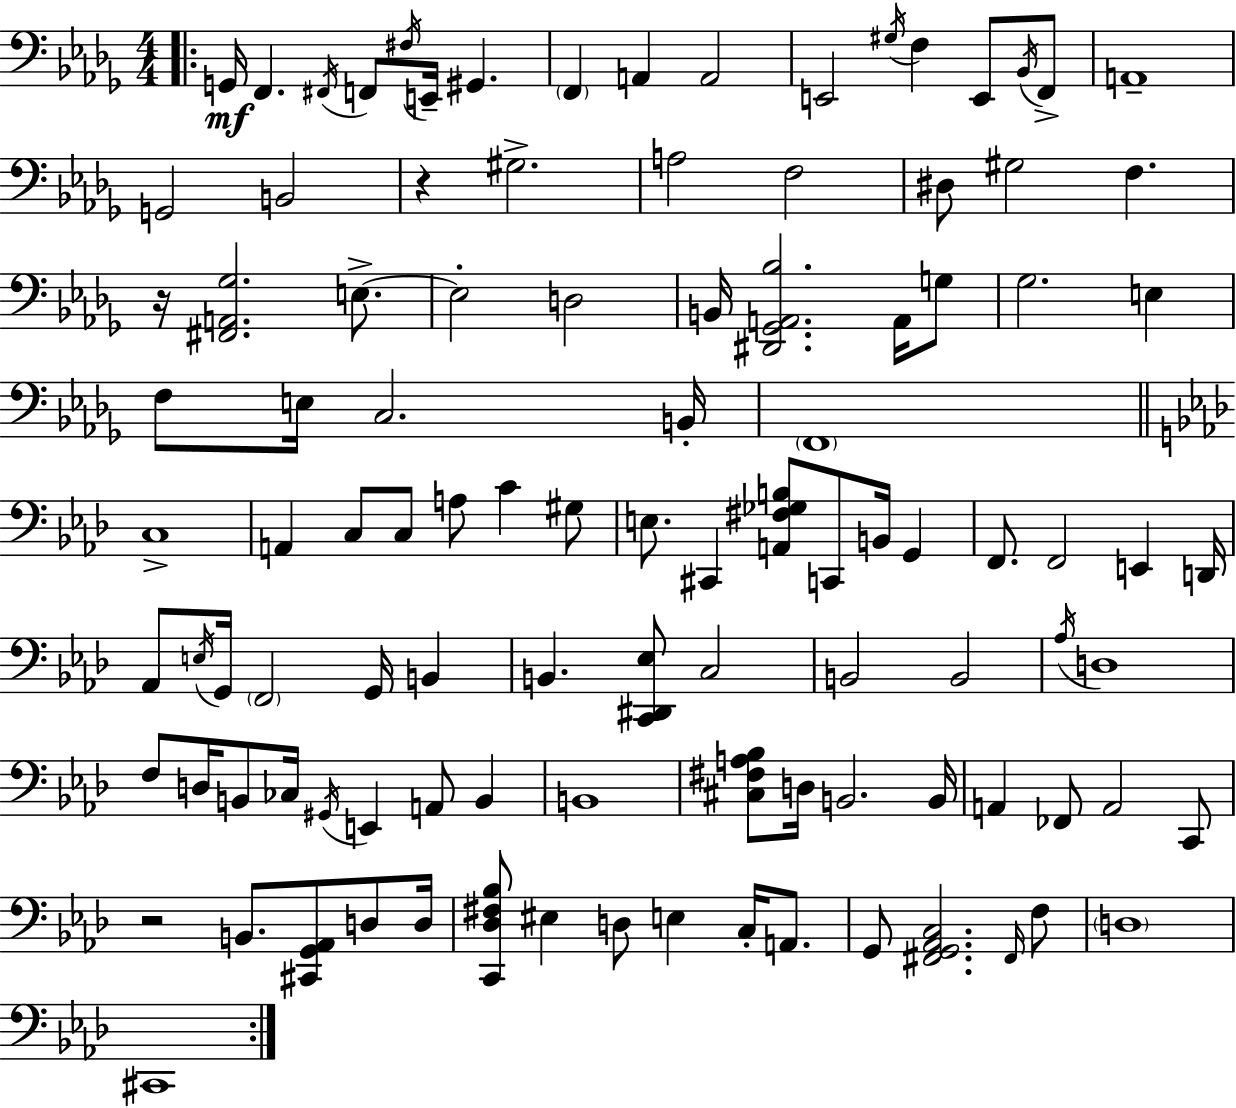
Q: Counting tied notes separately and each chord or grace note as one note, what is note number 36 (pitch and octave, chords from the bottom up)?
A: F3